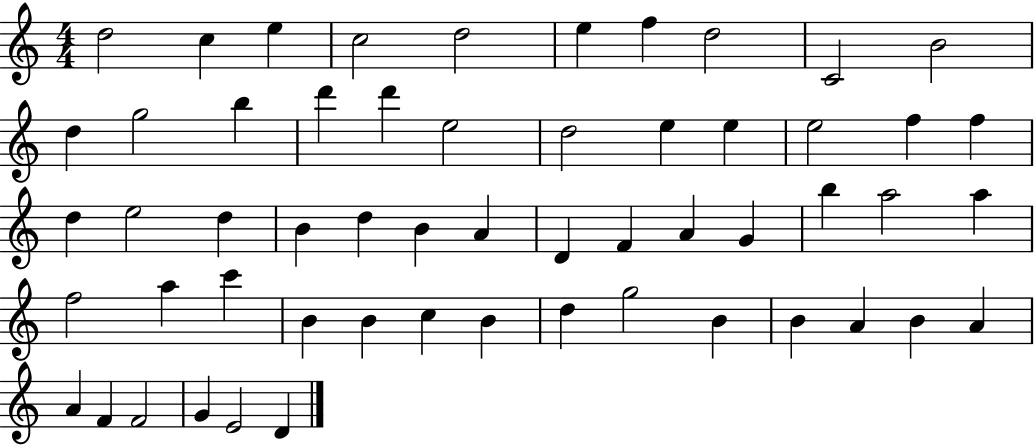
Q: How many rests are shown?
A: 0